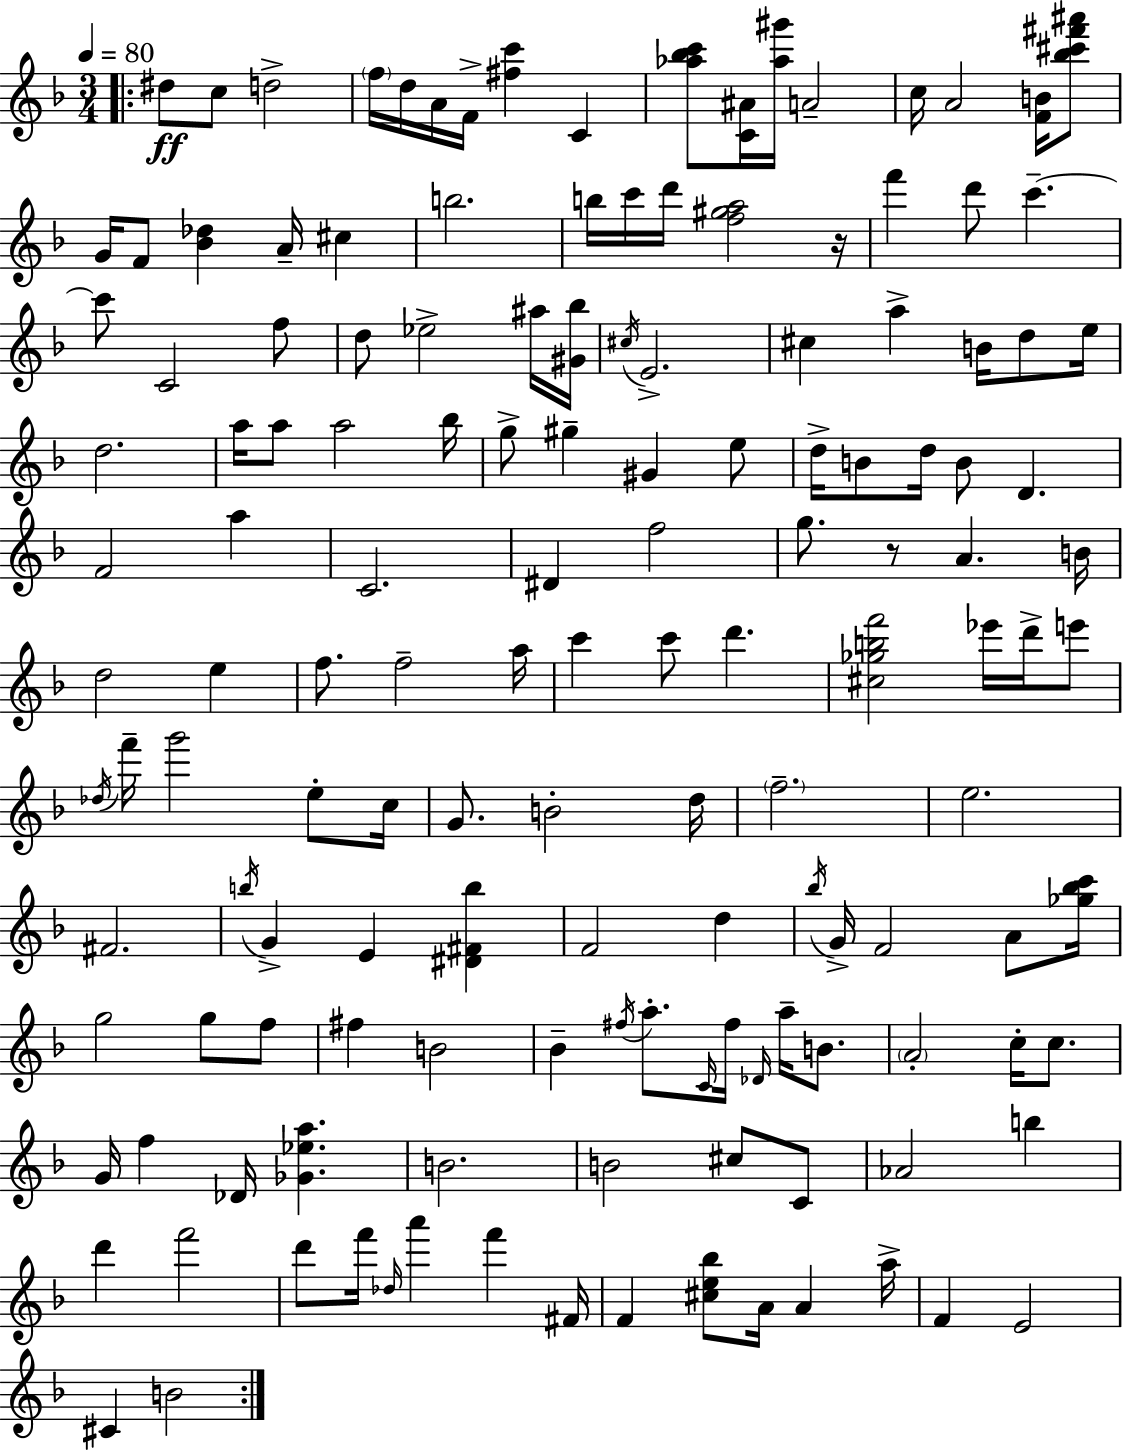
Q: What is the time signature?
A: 3/4